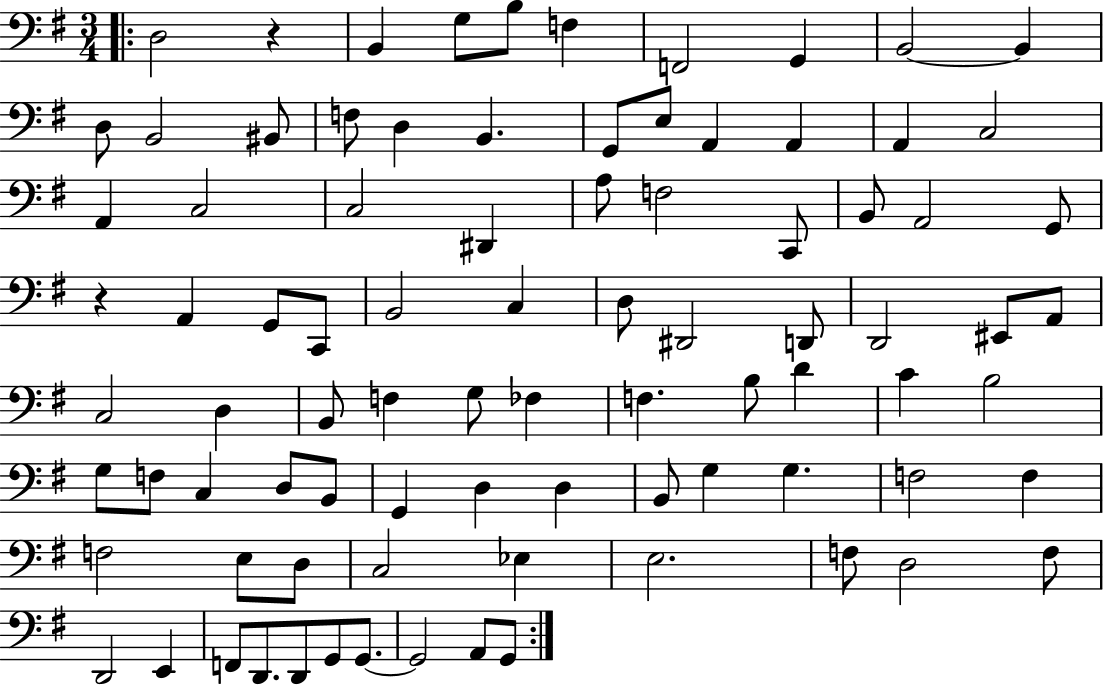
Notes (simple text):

D3/h R/q B2/q G3/e B3/e F3/q F2/h G2/q B2/h B2/q D3/e B2/h B#2/e F3/e D3/q B2/q. G2/e E3/e A2/q A2/q A2/q C3/h A2/q C3/h C3/h D#2/q A3/e F3/h C2/e B2/e A2/h G2/e R/q A2/q G2/e C2/e B2/h C3/q D3/e D#2/h D2/e D2/h E#2/e A2/e C3/h D3/q B2/e F3/q G3/e Fb3/q F3/q. B3/e D4/q C4/q B3/h G3/e F3/e C3/q D3/e B2/e G2/q D3/q D3/q B2/e G3/q G3/q. F3/h F3/q F3/h E3/e D3/e C3/h Eb3/q E3/h. F3/e D3/h F3/e D2/h E2/q F2/e D2/e. D2/e G2/e G2/e. G2/h A2/e G2/e